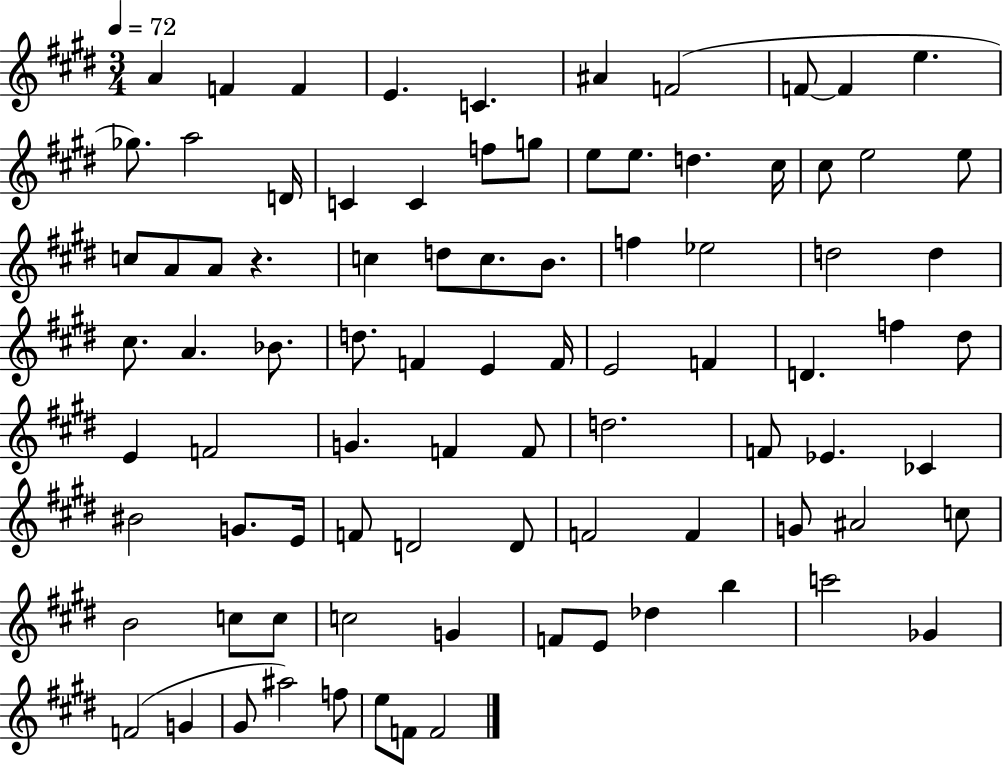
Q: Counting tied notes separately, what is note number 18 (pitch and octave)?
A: E5